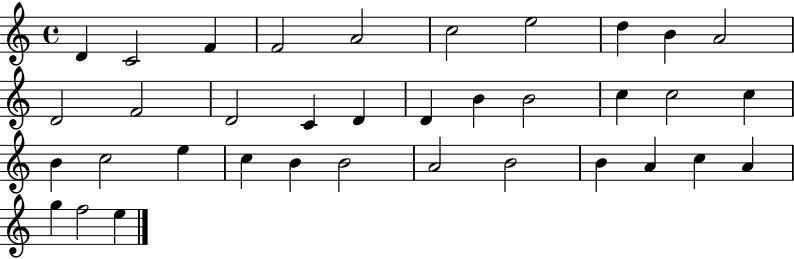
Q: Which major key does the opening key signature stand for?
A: C major